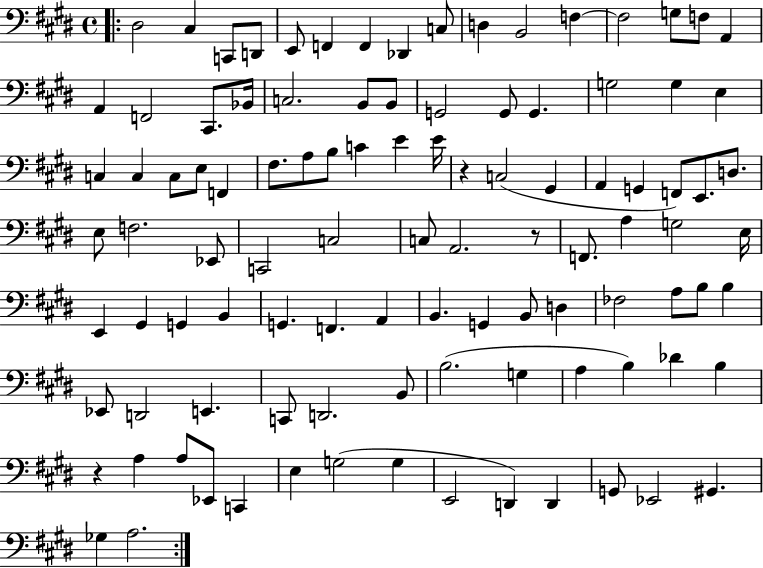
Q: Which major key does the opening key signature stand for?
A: E major